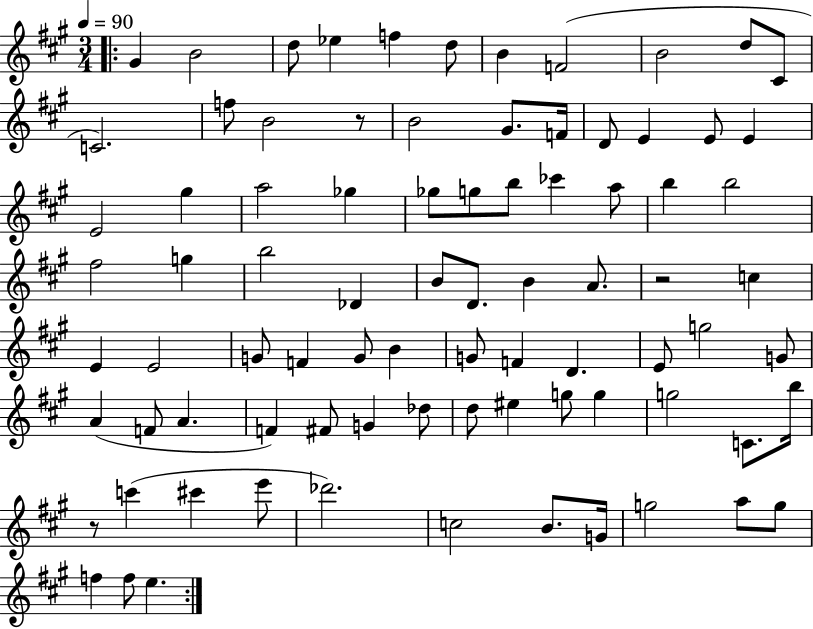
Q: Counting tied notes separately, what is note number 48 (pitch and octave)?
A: G4